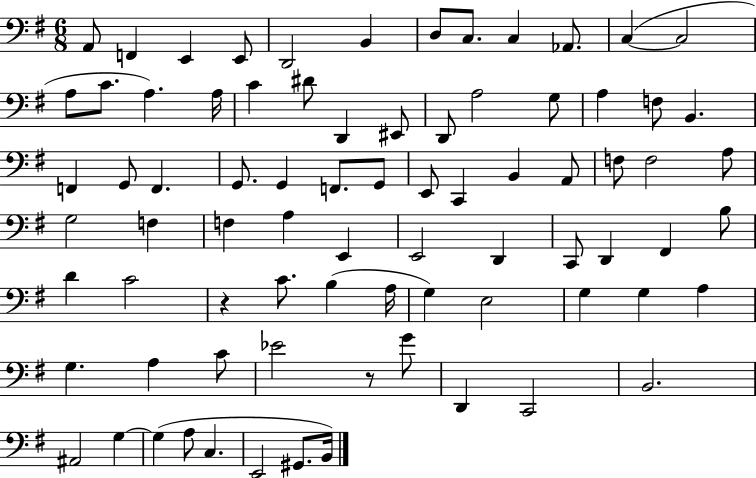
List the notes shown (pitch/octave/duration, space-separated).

A2/e F2/q E2/q E2/e D2/h B2/q D3/e C3/e. C3/q Ab2/e. C3/q C3/h A3/e C4/e. A3/q. A3/s C4/q D#4/e D2/q E#2/e D2/e A3/h G3/e A3/q F3/e B2/q. F2/q G2/e F2/q. G2/e. G2/q F2/e. G2/e E2/e C2/q B2/q A2/e F3/e F3/h A3/e G3/h F3/q F3/q A3/q E2/q E2/h D2/q C2/e D2/q F#2/q B3/e D4/q C4/h R/q C4/e. B3/q A3/s G3/q E3/h G3/q G3/q A3/q G3/q. A3/q C4/e Eb4/h R/e G4/e D2/q C2/h B2/h. A#2/h G3/q G3/q A3/e C3/q. E2/h G#2/e. B2/s